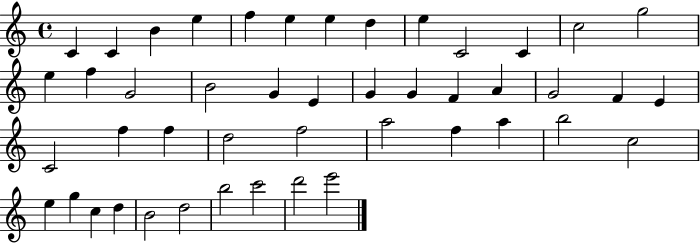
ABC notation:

X:1
T:
M:C
L:1/8
K:C
C2 C2 B2 e2 | f2 e2 e2 d2 | e2 C4 C2 | c4 g4 |
e2 f2 G4 | B4 G2 E2 | G2 G2 F2 A2 | G4 F2 E2 |
C4 f2 f2 | d4 f4 | a4 f2 a2 | b4 c4 |
e2 g2 c2 d2 | B4 d4 | b4 c'4 | d'4 e'4 |]